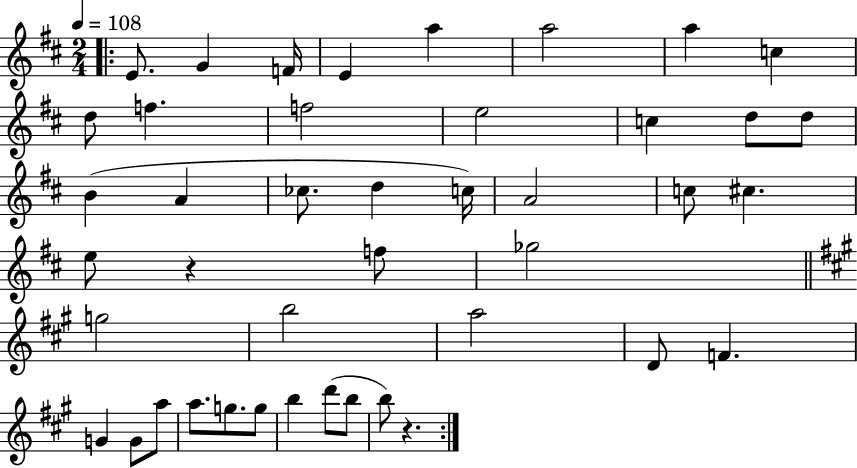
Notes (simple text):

E4/e. G4/q F4/s E4/q A5/q A5/h A5/q C5/q D5/e F5/q. F5/h E5/h C5/q D5/e D5/e B4/q A4/q Cb5/e. D5/q C5/s A4/h C5/e C#5/q. E5/e R/q F5/e Gb5/h G5/h B5/h A5/h D4/e F4/q. G4/q G4/e A5/e A5/e. G5/e. G5/e B5/q D6/e B5/e B5/e R/q.